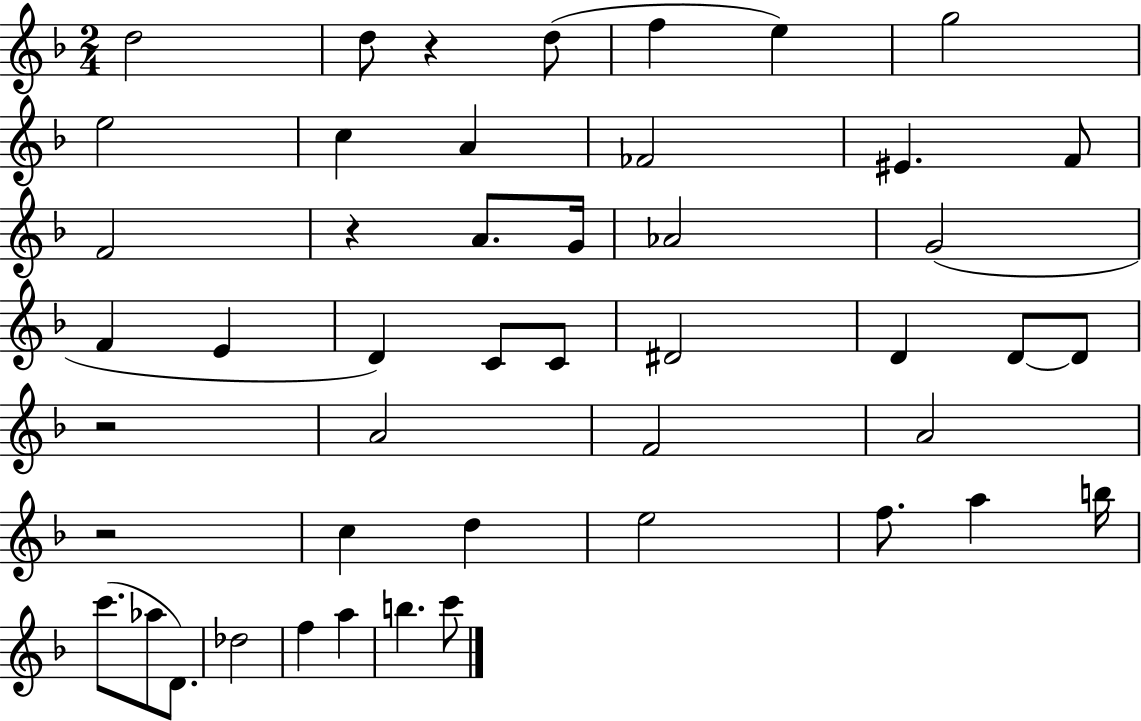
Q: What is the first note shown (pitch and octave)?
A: D5